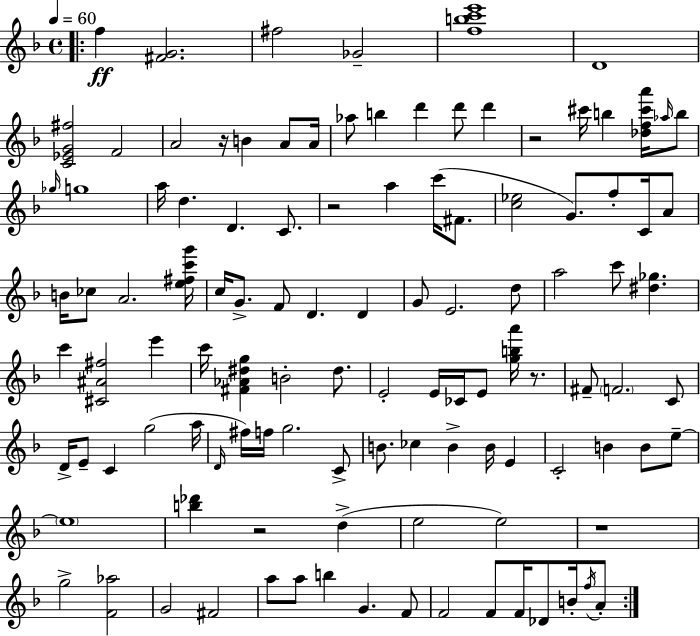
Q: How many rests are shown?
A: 6